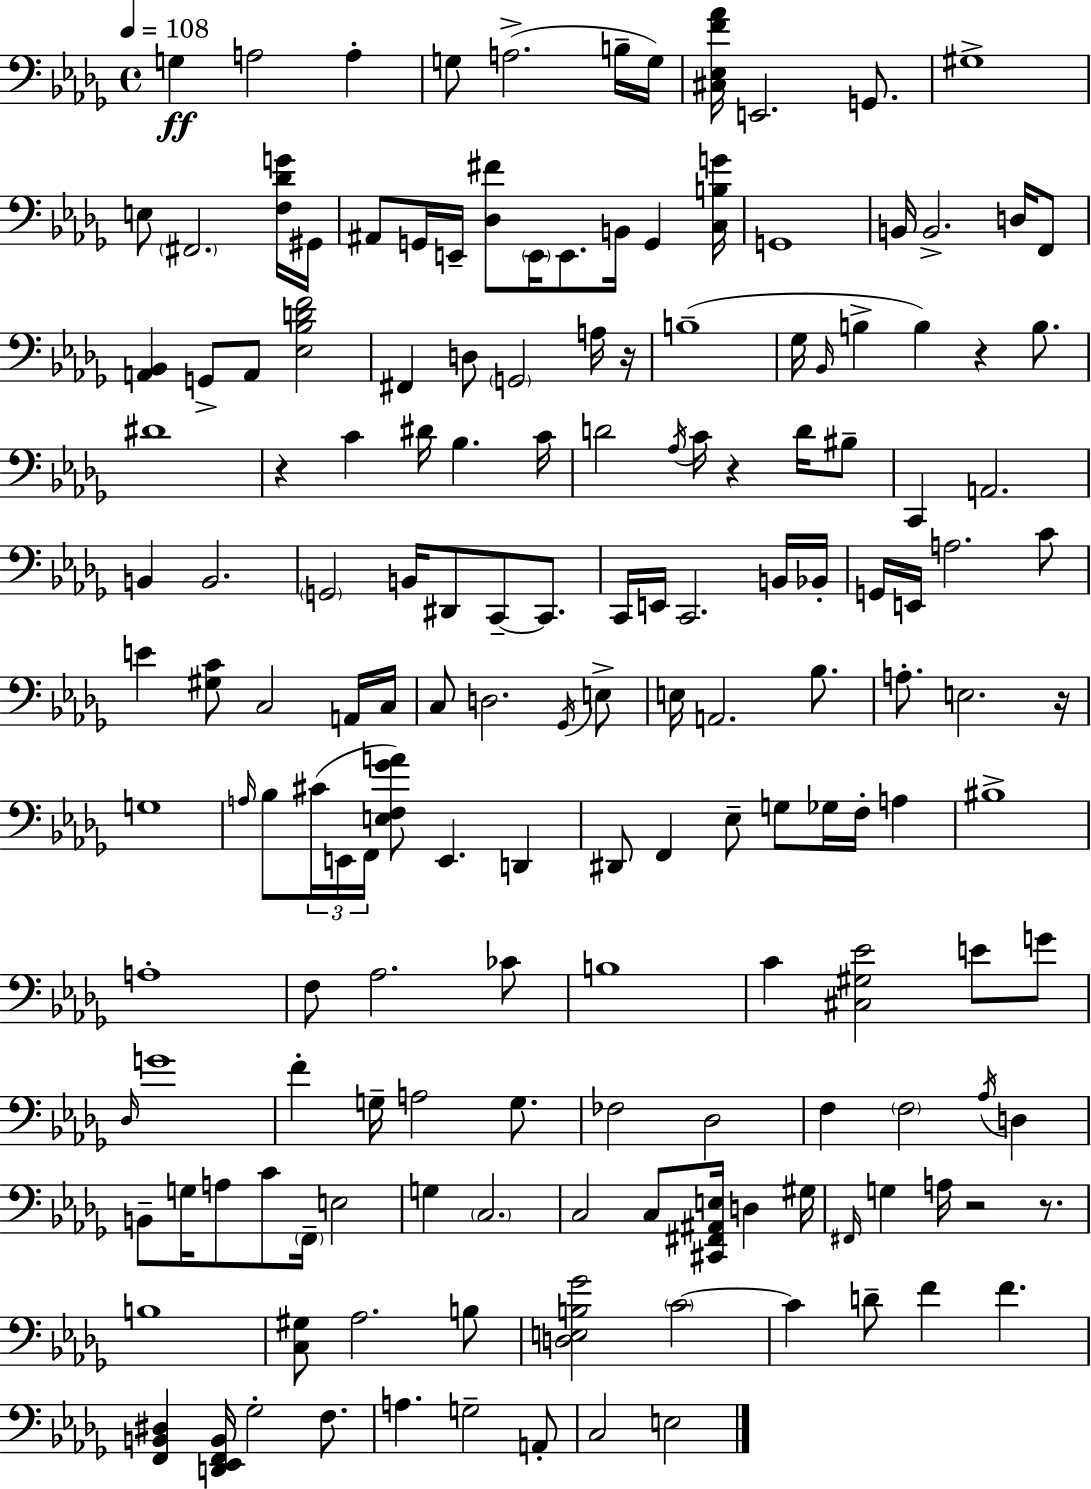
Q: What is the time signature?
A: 4/4